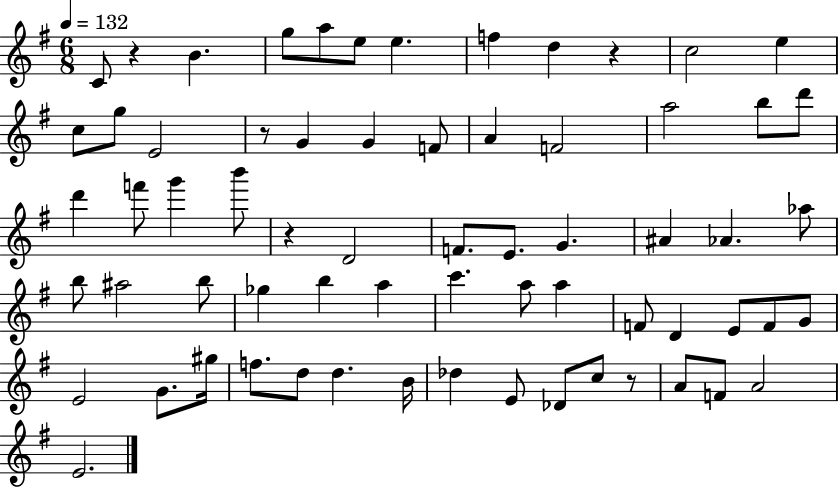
{
  \clef treble
  \numericTimeSignature
  \time 6/8
  \key g \major
  \tempo 4 = 132
  c'8 r4 b'4. | g''8 a''8 e''8 e''4. | f''4 d''4 r4 | c''2 e''4 | \break c''8 g''8 e'2 | r8 g'4 g'4 f'8 | a'4 f'2 | a''2 b''8 d'''8 | \break d'''4 f'''8 g'''4 b'''8 | r4 d'2 | f'8. e'8. g'4. | ais'4 aes'4. aes''8 | \break b''8 ais''2 b''8 | ges''4 b''4 a''4 | c'''4. a''8 a''4 | f'8 d'4 e'8 f'8 g'8 | \break e'2 g'8. gis''16 | f''8. d''8 d''4. b'16 | des''4 e'8 des'8 c''8 r8 | a'8 f'8 a'2 | \break e'2. | \bar "|."
}